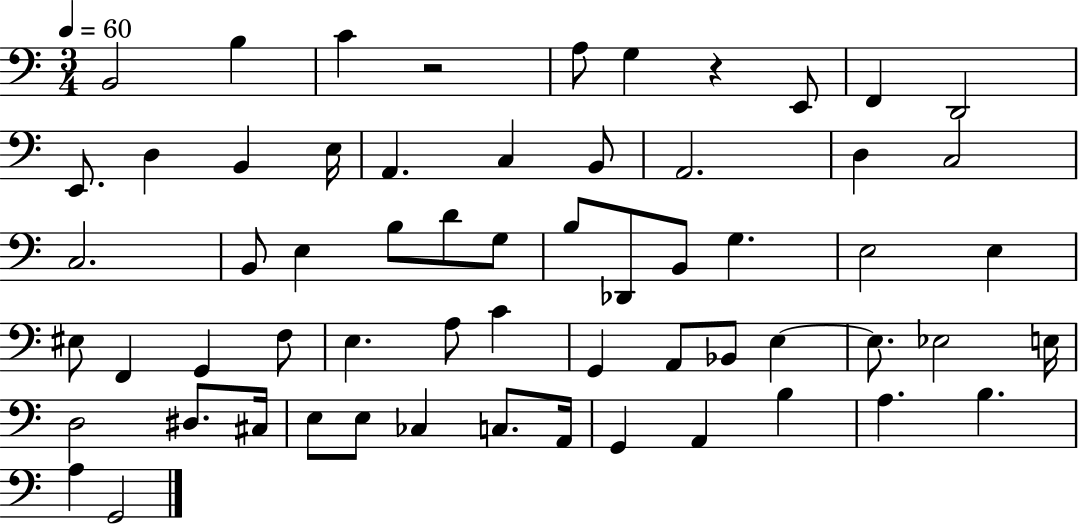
X:1
T:
M:3/4
L:1/8
Q:1/4=60
K:C clef=bass
B,,4 B,2 | C2 z4 | A, G,2 z2 E,, | F,,2 D,,4 |
E,,3/2 D,2 B,,2 E,/2 | A,,3 C,2 B,, | A,,6 | D,2 C,4 |
C,6 | B,, E,2 B, D G, | B, _D,, B,, G,3 | E,4 E,2 |
^E, F,,2 G,,2 F, | E,3 A, C2 | G,,2 A,, _B,, E,2- | E,3/2 _E,4 =E,/2 |
D,4 ^D,3/2 ^C,/2 | E, E, _C,2 =C,3/2 A,,/2 | G,,2 A,,2 B,2 | A,3 B,3 |
A,2 G,,4 |]